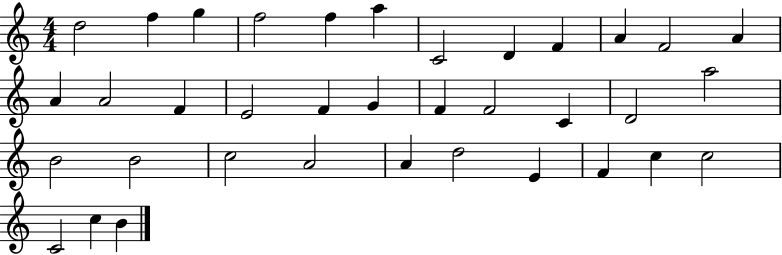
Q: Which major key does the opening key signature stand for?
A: C major